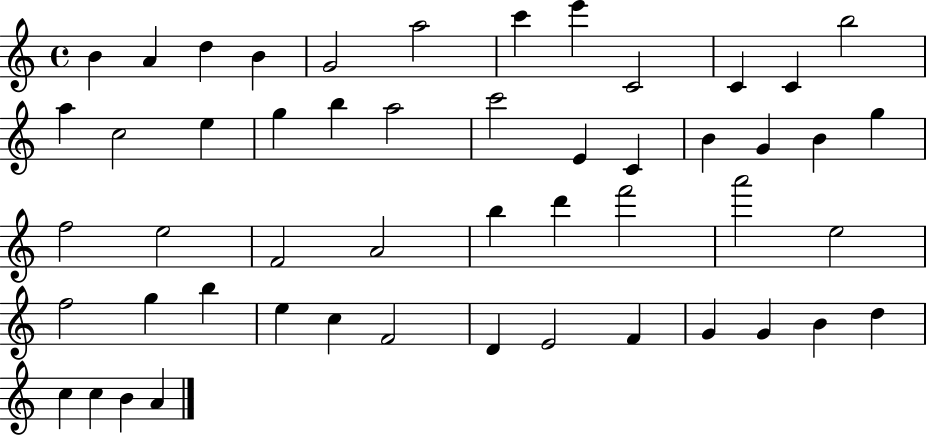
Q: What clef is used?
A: treble